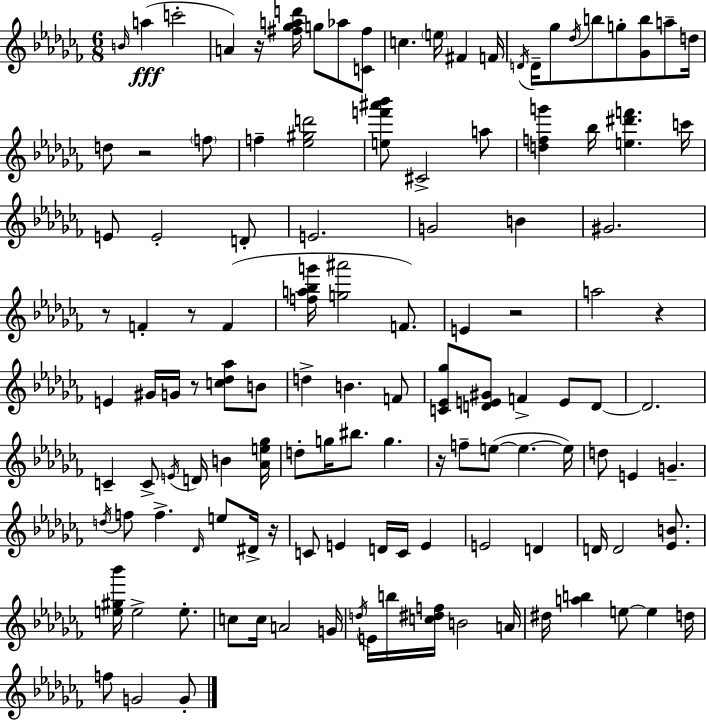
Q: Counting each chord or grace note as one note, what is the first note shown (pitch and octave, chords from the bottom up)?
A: B4